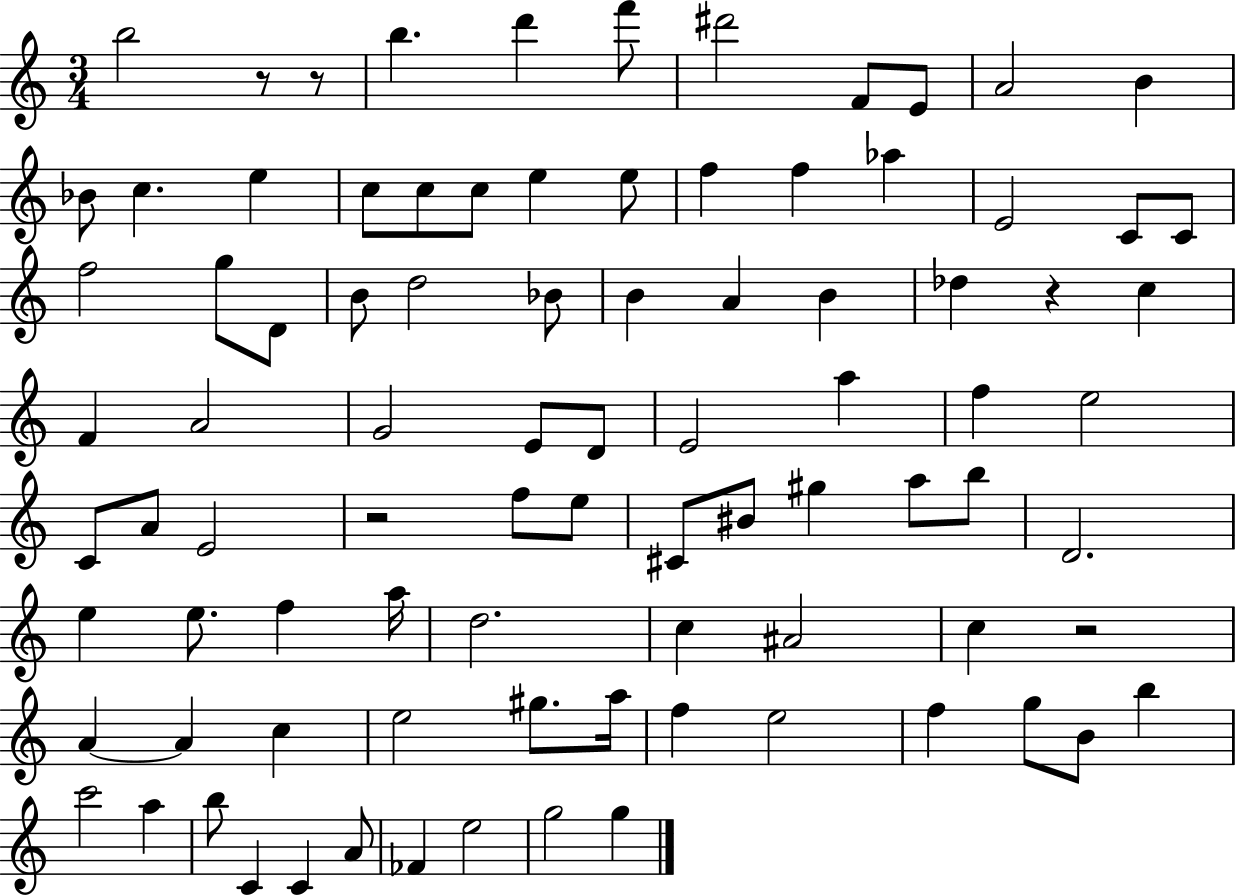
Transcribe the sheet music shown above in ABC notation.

X:1
T:
M:3/4
L:1/8
K:C
b4 z z | b3 d'2 f' | ^d'4 F E | A4 B2 |
_B c3 e2 | c c c e2 e | f2 f2 _a2 | E4 C C |
f4 g D | B d4 _B | B2 A2 B2 | _d2 z2 c2 |
F2 A4 | G4 E D | E4 a2 | f2 e4 |
C A E4 | z4 f e | ^C ^B ^g2 a =b | D6 |
e2 e3/2 f2 a/2 | d6 | c2 ^A4 | c2 z4 |
A2- A2 c2 | e4 ^g3/2 a/2 | f2 e4 | f2 g B b2 |
c'4 a2 | b C2 C2 A | _F2 e4 | g4 g2 |]